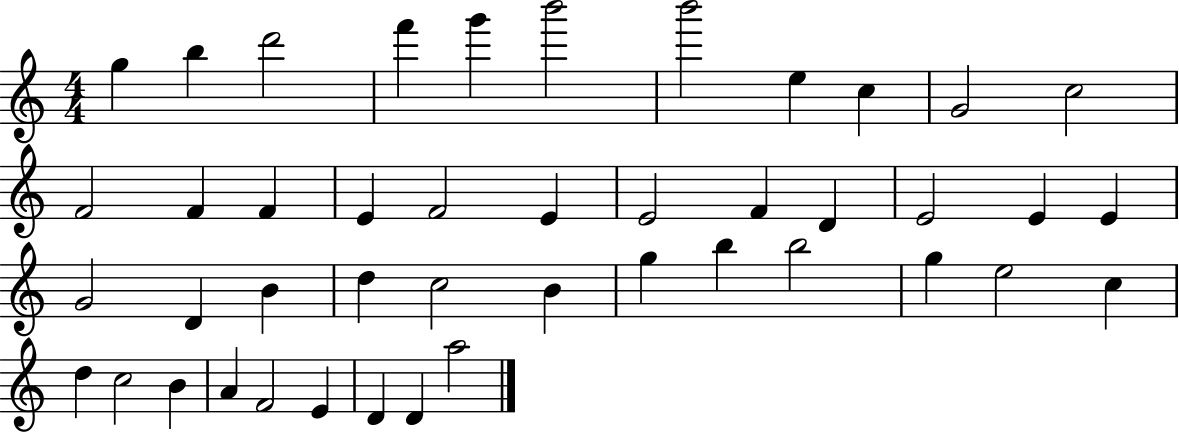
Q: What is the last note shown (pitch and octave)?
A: A5